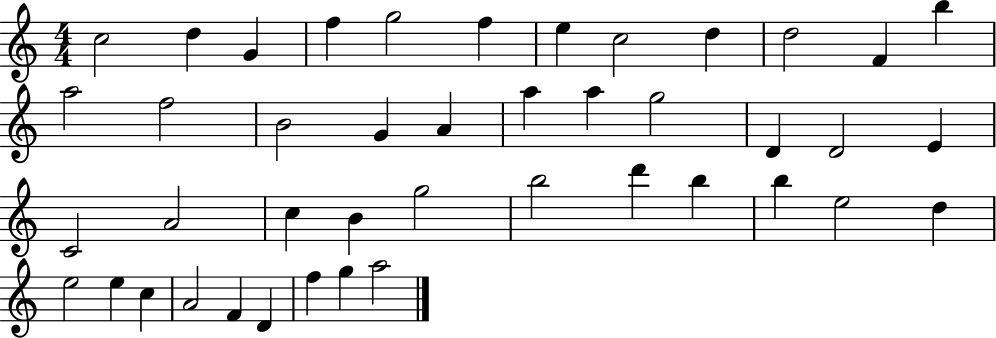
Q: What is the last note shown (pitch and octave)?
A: A5